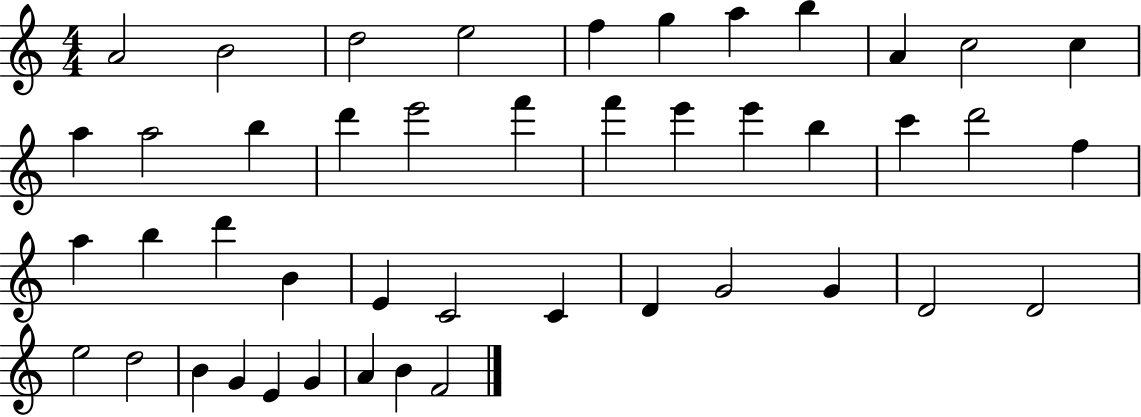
{
  \clef treble
  \numericTimeSignature
  \time 4/4
  \key c \major
  a'2 b'2 | d''2 e''2 | f''4 g''4 a''4 b''4 | a'4 c''2 c''4 | \break a''4 a''2 b''4 | d'''4 e'''2 f'''4 | f'''4 e'''4 e'''4 b''4 | c'''4 d'''2 f''4 | \break a''4 b''4 d'''4 b'4 | e'4 c'2 c'4 | d'4 g'2 g'4 | d'2 d'2 | \break e''2 d''2 | b'4 g'4 e'4 g'4 | a'4 b'4 f'2 | \bar "|."
}